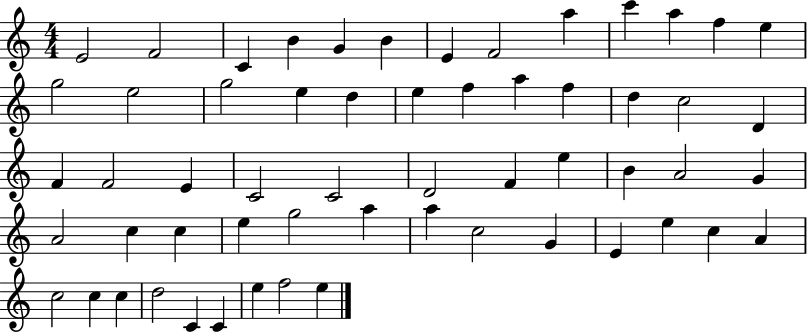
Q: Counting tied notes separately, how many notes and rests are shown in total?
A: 58